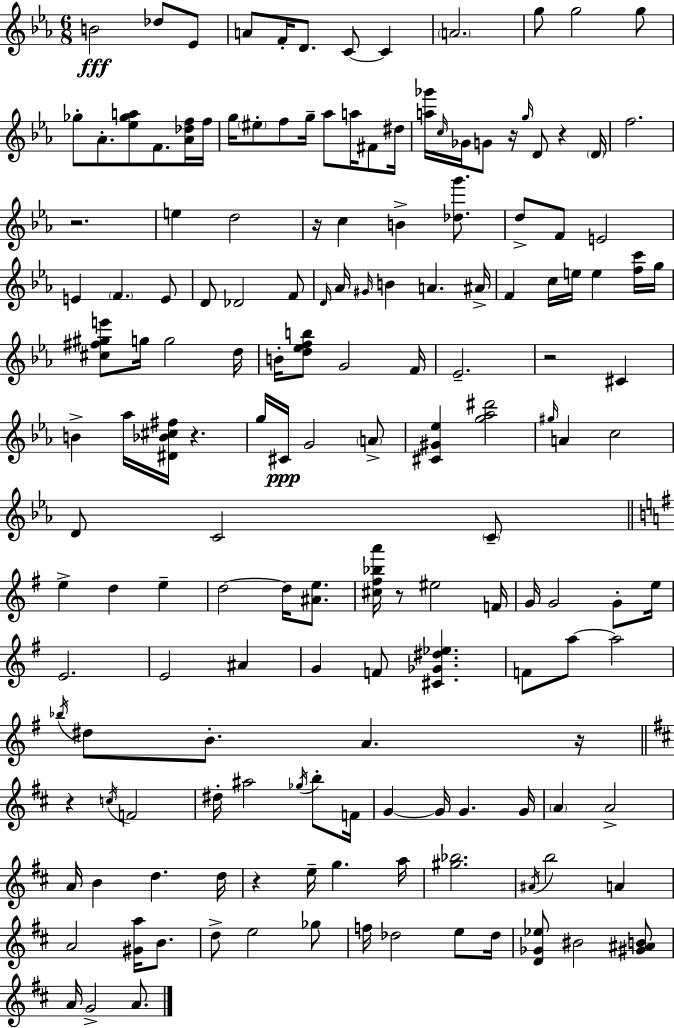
B4/h Db5/e Eb4/e A4/e F4/s D4/e. C4/e C4/q A4/h. G5/e G5/h G5/e Gb5/e Ab4/e. [Eb5,Gb5,A5]/e F4/e. [Ab4,Db5,F5]/s F5/s G5/s E#5/e F5/e G5/s Ab5/e A5/s F#4/e D#5/s [A5,Gb6]/s {C5/s} Gb4/s G4/e R/s {G5/s} D4/e R/q D4/s F5/h. R/h. E5/q D5/h R/s C5/q B4/q [Db5,G6]/e. D5/e F4/e E4/h E4/q F4/q. E4/e D4/e Db4/h F4/e {D4/s} Ab4/s {G#4/s} B4/q A4/q. A#4/s F4/q C5/s E5/s E5/q [F5,C6]/s G5/s [C#5,F#5,G#5,E6]/e G5/s G5/h D5/s B4/s [D5,Eb5,F5,B5]/e G4/h F4/s Eb4/h. R/h C#4/q B4/q Ab5/s [D#4,Bb4,C#5,F#5]/s R/q. G5/s C#4/s G4/h A4/e [C#4,G#4,Eb5]/q [G5,Ab5,D#6]/h {G#5/s} A4/q C5/h D4/e C4/h C4/e E5/q D5/q E5/q D5/h D5/s [A#4,E5]/e. [C#5,F#5,Bb5,A6]/s R/e E#5/h F4/s G4/s G4/h G4/e E5/s E4/h. E4/h A#4/q G4/q F4/e [C#4,Gb4,D#5,Eb5]/q. F4/e A5/e A5/h {Bb5/s} D#5/e B4/e. A4/q. R/s R/q {C5/s} F4/h D#5/s A#5/h {Gb5/s} B5/e F4/s G4/q G4/s G4/q. G4/s A4/q A4/h A4/s B4/q D5/q. D5/s R/q E5/s G5/q. A5/s [G#5,Bb5]/h. {A#4/s} B5/h A4/q A4/h [G#4,A5]/s B4/e. D5/e E5/h Gb5/e F5/s Db5/h E5/e Db5/s [D4,Gb4,Eb5]/e B#4/h [G#4,A#4,B4]/e A4/s G4/h A4/e.